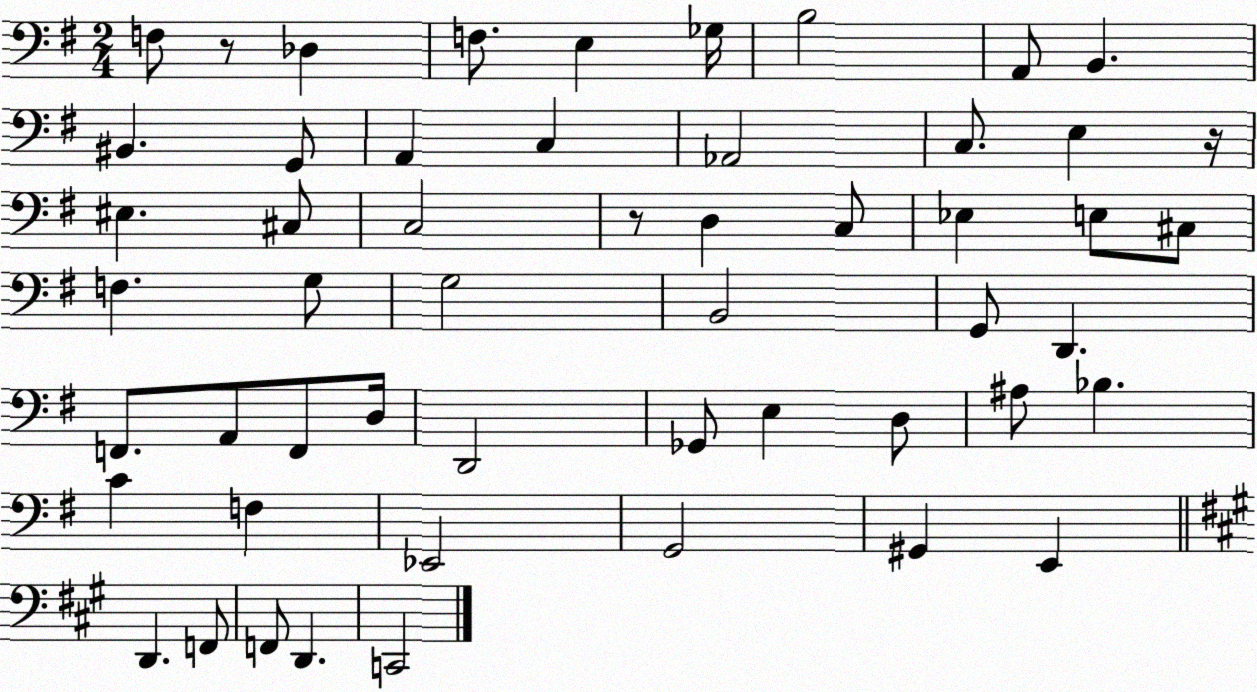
X:1
T:
M:2/4
L:1/8
K:G clef=bass
=F, z _D,2 | =F,3/2 E,2 _G,/2 | B,4 | A,, B,,3 |
^B,,3 G,, | A,,2 C,2 | _A,,4 | C,3/2 E,2 z/2 |
^E,3 ^C, | C,4 | z D,2 C, | _E,2 =E, ^C, |
=F,3 G, | G,4 | B,,4 | G,, D,,3 |
=F,,3/2 A,, =F,, D,/2 | D,,4 | _G,, E,2 D, | ^A, _B,3 |
C2 =F,2 | _E,,4 | G,,4 | ^G,,2 E,,2 ||
K:A clef=bass
D,,3 =F,, | =F,, D,,3 | =C,,4 |]